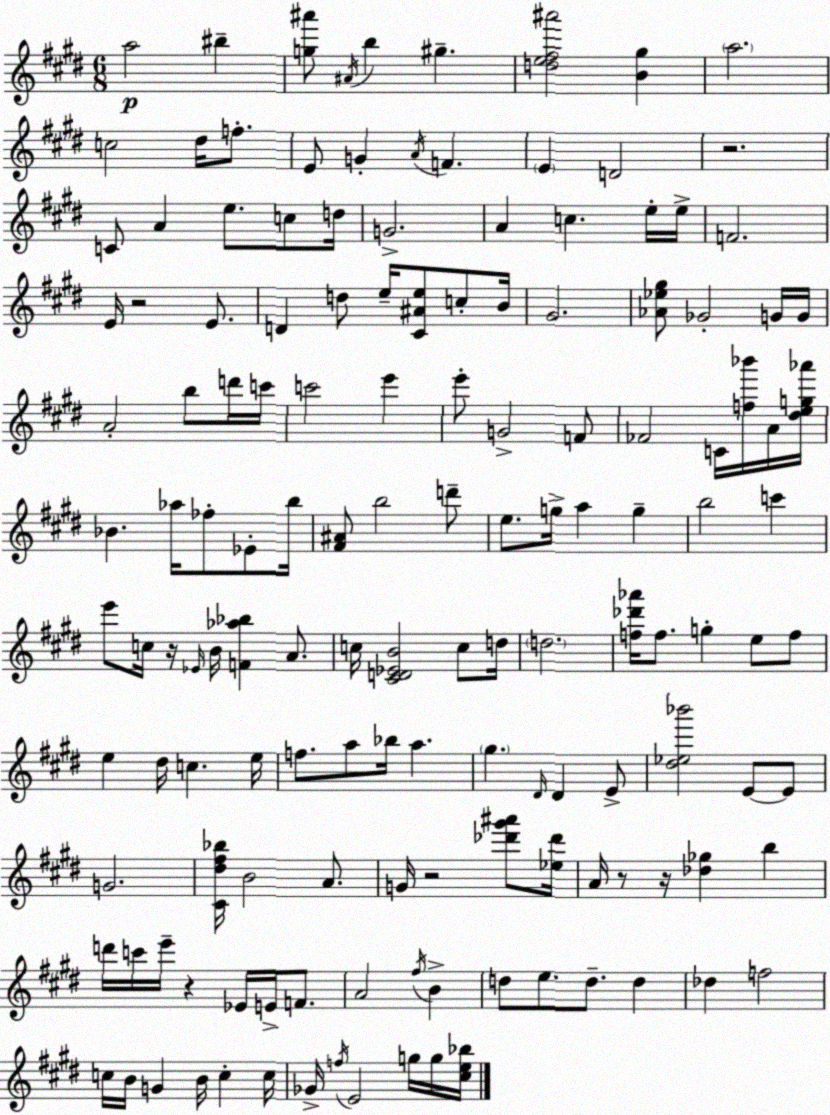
X:1
T:
M:6/8
L:1/8
K:E
!p!a4 !tenuto!^b2 | [=g^a'] {/^A/2} b2 !tenuto!^g3 | [=def^a']4 [Bg]2 | a6 |
=c4 d/2 .=f3/2 | E .=G2 {/A/2} =F3 | E2 =D4 | z6 |
=C A2 e3/2 =c =d/2 | !accent!=G6 | A2 =c3 .e/2 !accent!e/2 | =F6 |
E/2 z4 E3/2 | =D2 =d !tenuto!e/2 [C^Ae] .=c B/2 | G6 | [_A_eg] ._G4 =G/2 =G/2 |
.A4 b =d'/2 =c'/2 | =c'4 e'2 | .e' !accent!=G4 =F | _F4 =C/2 [=f_b']/2 A/2 [de=g_a']/2 |
_B3 _a/2 ._f ._E =b/2 | [F^A] b4 !tenuto!=d' | e3/2 !accent!=g/2 a2 !tenuto!=g2 | b4 =c'2 |
e' =c/2 z/2 {_E/2} B/2 [=F_a_b]2 =A3/2 | =c/2 [^C=D_EB]4 =c =d/2 | =d6 | [=f_d'_a']/2 =f3/2 .=g2 e =f |
e2 d/2 =c3 e/2 | =f3/2 a _b/2 a3 | g3 {D/2} D2 !accent!E | [d_e_b']4 =E- =E |
=G6 | [Cdf_b]/2 =B4 A3/2 | =G/2 z4 [_d'^g'^a'] [_e_d']/2 | A/2 z z/2 [_d_g]2 b2 |
=d'/2 =c'/2 !tenuto!e'/2 z2 _E/2 !accent!=E/2 =F3/2 | A4 {/f/2} !accent!B2 | =d e3/2 !tenuto!=d3/2 =d2 | _d2 =f4 |
=c/2 B/2 =G2 B/2 .=c2 =c/2 | !accent!_G/2 {/=f/2} E4 =g/2 =g/2 [ce_b]/2 |]